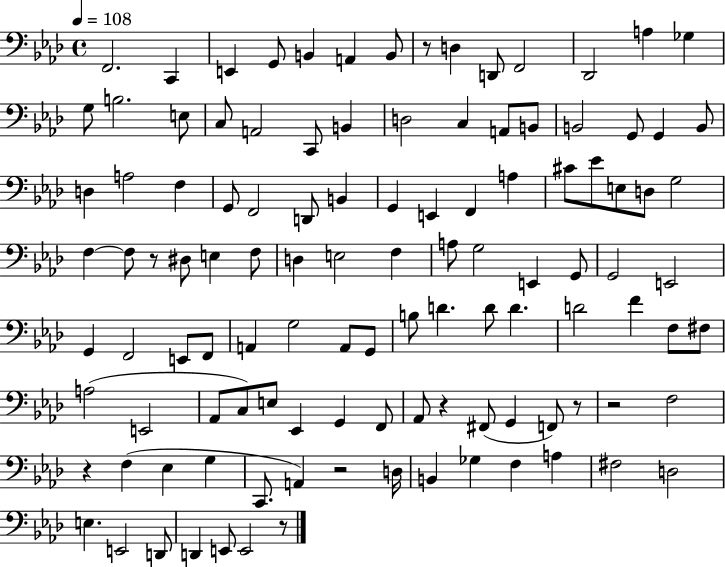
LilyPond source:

{
  \clef bass
  \time 4/4
  \defaultTimeSignature
  \key aes \major
  \tempo 4 = 108
  f,2. c,4 | e,4 g,8 b,4 a,4 b,8 | r8 d4 d,8 f,2 | des,2 a4 ges4 | \break g8 b2. e8 | c8 a,2 c,8 b,4 | d2 c4 a,8 b,8 | b,2 g,8 g,4 b,8 | \break d4 a2 f4 | g,8 f,2 d,8 b,4 | g,4 e,4 f,4 a4 | cis'8 ees'8 e8 d8 g2 | \break f4~ f8 r8 dis8 e4 f8 | d4 e2 f4 | a8 g2 e,4 g,8 | g,2 e,2 | \break g,4 f,2 e,8 f,8 | a,4 g2 a,8 g,8 | b8 d'4. d'8 d'4. | d'2 f'4 f8 fis8 | \break a2( e,2 | aes,8 c8) e8 ees,4 g,4 f,8 | aes,8 r4 fis,8( g,4 f,8) r8 | r2 f2 | \break r4 f4( ees4 g4 | c,8. a,4) r2 d16 | b,4 ges4 f4 a4 | fis2 d2 | \break e4. e,2 d,8 | d,4 e,8 e,2 r8 | \bar "|."
}